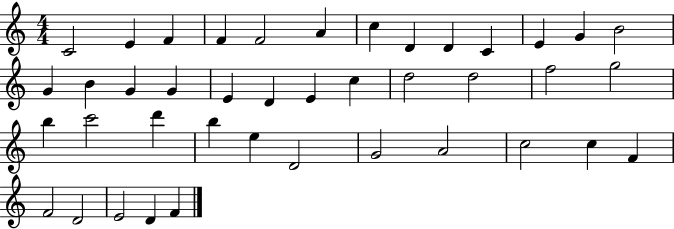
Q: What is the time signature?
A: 4/4